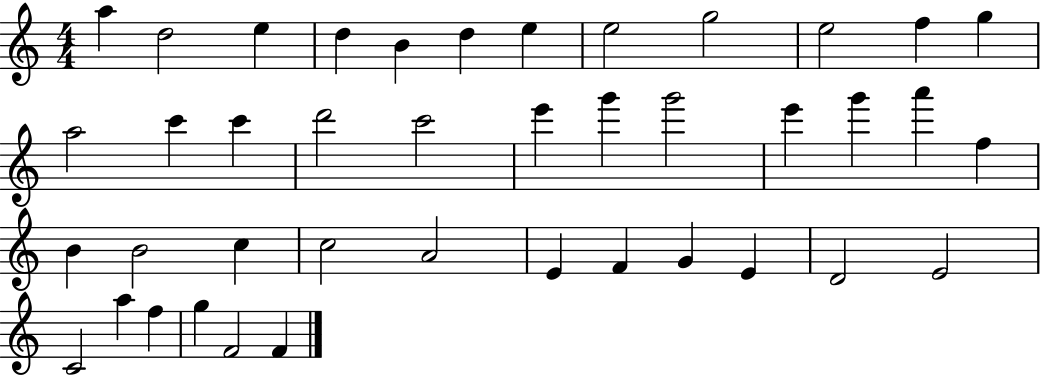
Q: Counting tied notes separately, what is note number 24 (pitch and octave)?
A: F5